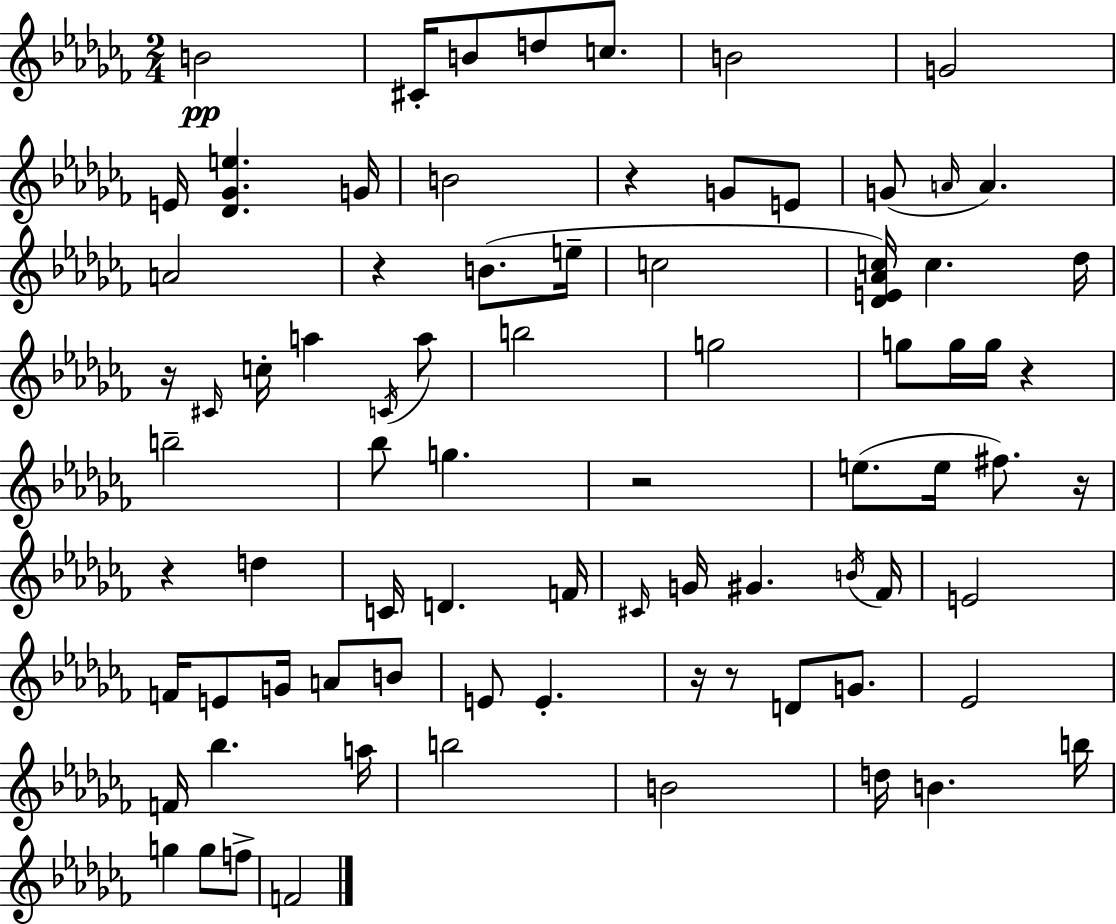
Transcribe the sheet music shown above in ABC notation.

X:1
T:
M:2/4
L:1/8
K:Abm
!pp!=B4 | .^C/2 =B =d =c3/2 | =B4 | =G4 |
=E/2 [DG=e]3 =G/2 | =B4 | z2 =G =E | (=G {=A/2} =A3) |
=A4 | z2 (=B3/2 !tenuto!=e/2 | =c4 | [D=EA=c]/2) =c3 d/2 |
z/2 {^C/2} .=c/2 =a2 {/=C/2} =a | =b4 | =g4 | =g =g/2 =g/2 z2 |
!tenuto!=b4 | b =g3 | z4 | (=e3/2 =e/2 ^f3/2) z/2 |
z2 =d2 | =C/2 =D3 =F/2 | {^C/2} =G/2 ^G3 {/=B/2} F/2 | =E4 |
=F/2 =E =G/2 =A =B | =E .=E3 | z/2 z =D =G3/2 | E4 |
=F/2 b3 =a/2 | =b4 | =B4 | =d/2 =B3 =b/2 |
=g2 =g !accent!=f | =F4 |]